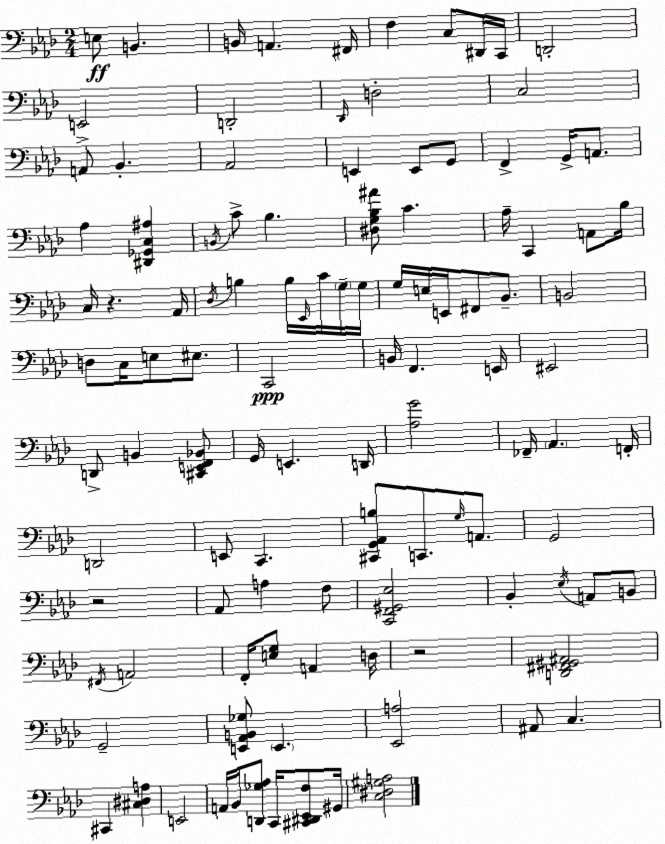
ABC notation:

X:1
T:
M:2/4
L:1/8
K:Ab clef=bass
!ff!=E, =B,,3 | =B,,/2 =A,,3 ^F,,/2 | F,2 C, ^D,,/2 C,,/2 | .=D,,4 |
!accent!=E,,4 | .=D,,4 | {D,,/2} .=D,4 | C,4 |
=A,, .B,,3 | A,,4 | =E,,2 =E,, G,, | !accent!F,,2 !accent!G,,/2 =A,,3/2 |
A,2 [^D,,_G,,C,^A,]2 | {/=B,,/2} !accent!C _B,3 | [^D,G,B,^A] C3 | !tenuto!A,/2 C,,2 =A,, B,/2 |
C,/2 z3 A,,/2 | {/D,/2} =B,2 =B,/2 {E,,/2} C/2 !tenuto!G,/2 G,/2 | G,/2 =E,/2 =E,,/2 ^F,, !tenuto!B,,3/2 | =B,,4 |
=D, C,/2 =E, ^E,3/2 | !ppp!C,,4 | =B,,/2 F,,3 =E,,/2 | ^E,,4 |
!accent!=D,, =B,,2 [^C,,=E,,F,,_B,,] | G,,/2 =E,,3 =D,,/2 | [A,G]4 | !tenuto!_F,,/2 A,,3 .=F,,/2 |
=D,,4 | =E,, C,,3 | [^C,,G,,A,,=B,] =C,,3/2 {G,/2} =A,,3/2 | G,,4 |
z4 | A,, =A,2 F, | [C,,F,,^G,,E,]4 | .B,,2 {/E,/2} =A,, =B,, |
{/^F,,/2} =A,,4 | .F,,/2 [=E,G,] =A,,2 =D,/2 | z4 | [=D,,^F,,^G,,^A,,]4 |
!tenuto!G,,4 | [=E,,A,,=B,,_G,] =E,,3 | [E,,=A,]4 | ^A,, C,3 |
^C,,2 [^C,^D,=A,]2 | =E,,4 | =A,,/2 B,,/2 [=D,,_G,_A,] C,,/2 [^C,,^D,,E,,F,] ^G,,/2 | [C,^D,^G,=A,]4 |]